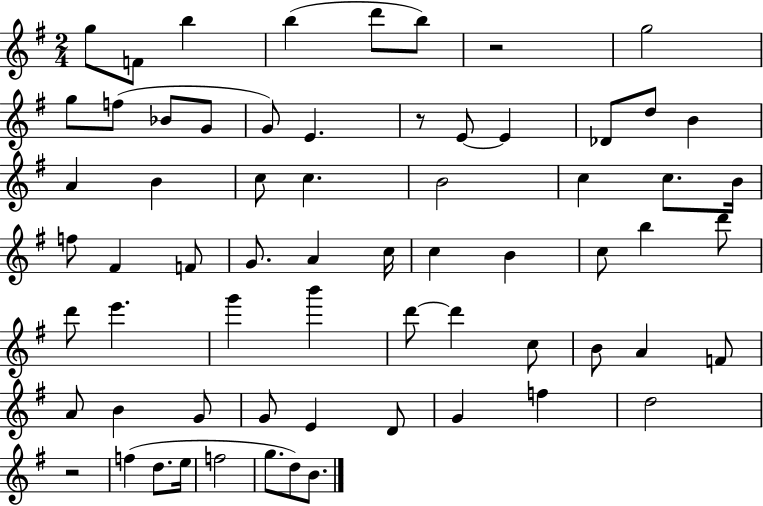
G5/e F4/e B5/q B5/q D6/e B5/e R/h G5/h G5/e F5/e Bb4/e G4/e G4/e E4/q. R/e E4/e E4/q Db4/e D5/e B4/q A4/q B4/q C5/e C5/q. B4/h C5/q C5/e. B4/s F5/e F#4/q F4/e G4/e. A4/q C5/s C5/q B4/q C5/e B5/q D6/e D6/e E6/q. G6/q B6/q D6/e D6/q C5/e B4/e A4/q F4/e A4/e B4/q G4/e G4/e E4/q D4/e G4/q F5/q D5/h R/h F5/q D5/e. E5/s F5/h G5/e. D5/e B4/e.